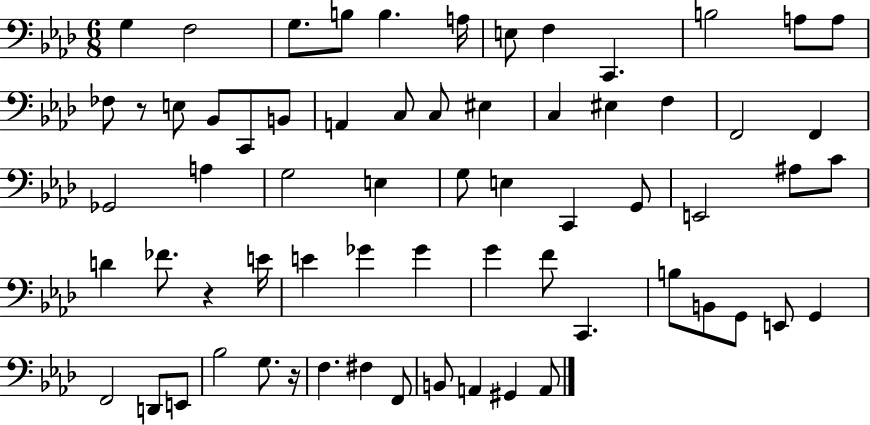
G3/q F3/h G3/e. B3/e B3/q. A3/s E3/e F3/q C2/q. B3/h A3/e A3/e Fb3/e R/e E3/e Bb2/e C2/e B2/e A2/q C3/e C3/e E#3/q C3/q E#3/q F3/q F2/h F2/q Gb2/h A3/q G3/h E3/q G3/e E3/q C2/q G2/e E2/h A#3/e C4/e D4/q Fb4/e. R/q E4/s E4/q Gb4/q Gb4/q G4/q F4/e C2/q. B3/e B2/e G2/e E2/e G2/q F2/h D2/e E2/e Bb3/h G3/e. R/s F3/q. F#3/q F2/e B2/e A2/q G#2/q A2/e